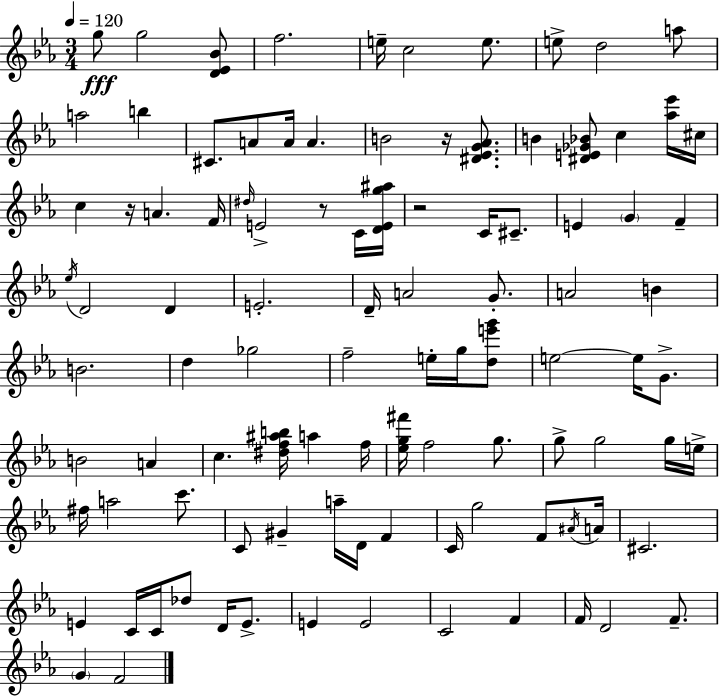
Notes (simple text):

G5/e G5/h [D4,Eb4,Bb4]/e F5/h. E5/s C5/h E5/e. E5/e D5/h A5/e A5/h B5/q C#4/e. A4/e A4/s A4/q. B4/h R/s [D#4,Eb4,G4,Ab4]/e. B4/q [D#4,E4,Gb4,Bb4]/e C5/q [Ab5,Eb6]/s C#5/s C5/q R/s A4/q. F4/s {D#5/s} E4/h R/e C4/s [D4,E4,G5,A#5]/s R/h C4/s C#4/e. E4/q G4/q F4/q {Eb5/s} D4/h D4/q E4/h. D4/s A4/h G4/e. A4/h B4/q B4/h. D5/q Gb5/h F5/h E5/s G5/s [D5,E6,G6]/e E5/h E5/s G4/e. B4/h A4/q C5/q. [D#5,F5,A#5,B5]/s A5/q F5/s [Eb5,G5,F#6]/s F5/h G5/e. G5/e G5/h G5/s E5/s F#5/s A5/h C6/e. C4/e G#4/q A5/s D4/s F4/q C4/s G5/h F4/e {A#4/s} A4/s C#4/h. E4/q C4/s C4/s Db5/e D4/s E4/e. E4/q E4/h C4/h F4/q F4/s D4/h F4/e. G4/q F4/h